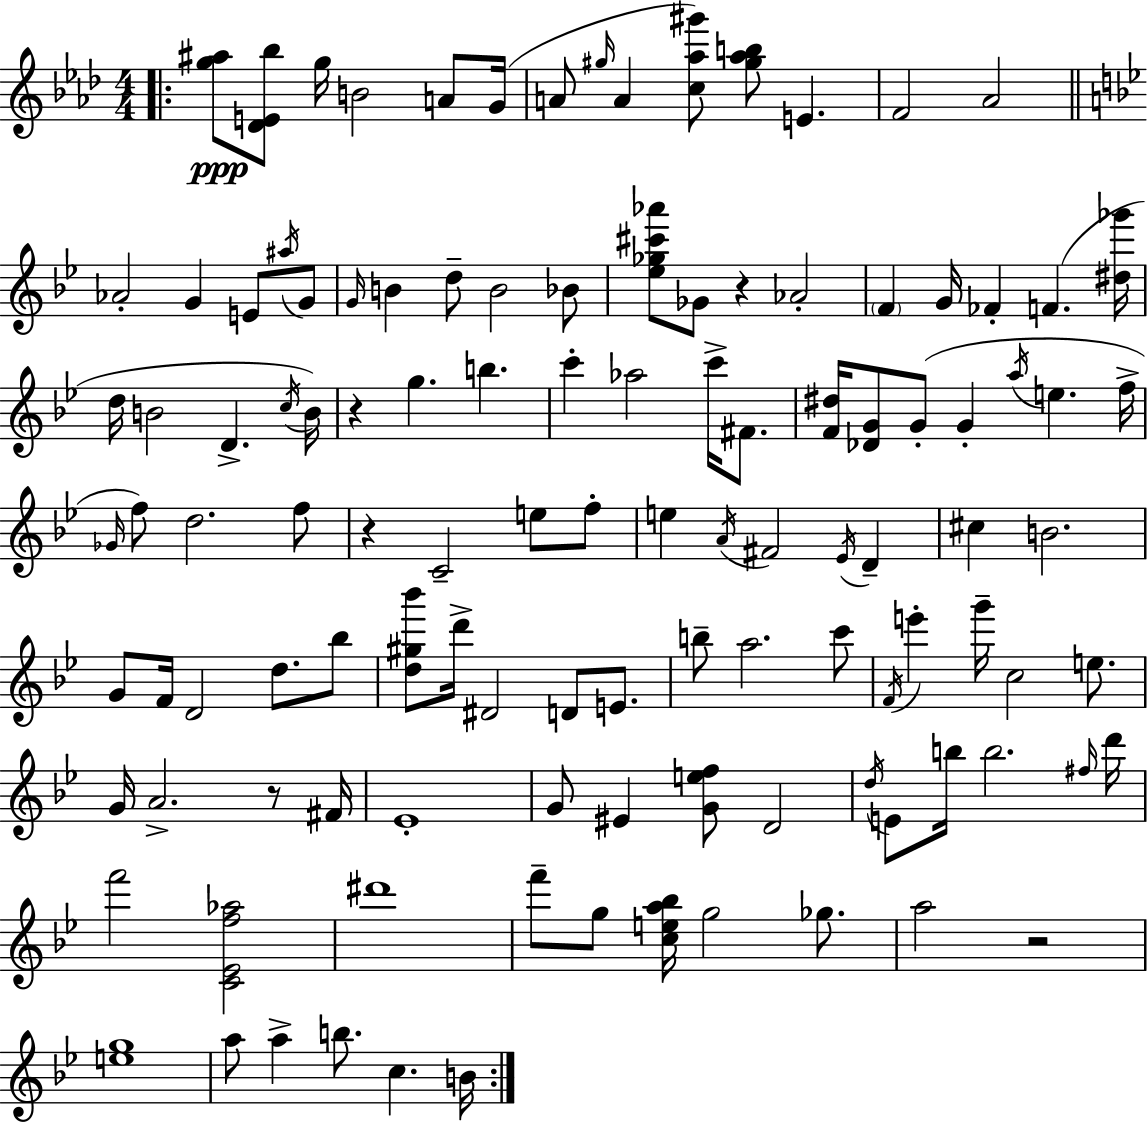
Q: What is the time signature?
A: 4/4